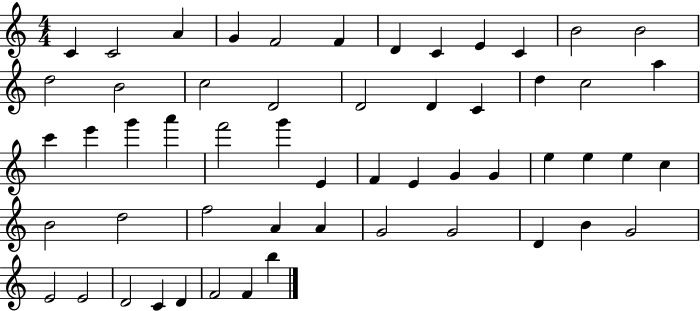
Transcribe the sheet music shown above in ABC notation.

X:1
T:
M:4/4
L:1/8
K:C
C2 C4 A2 | G2 F4 F2 | D2 C2 E2 C2 | B4 B4 |
d4 B4 | c4 D4 | D4 D2 C2 | d2 c4 a2 |
c'2 e'2 g'2 a'2 | f'4 g'2 E2 | F2 E2 G2 G2 | e2 e2 e2 c2 |
B4 d4 | f4 A2 A2 | G4 G4 | D2 B2 G4 |
E4 E4 | D4 C2 D2 | F4 F2 b2 |]